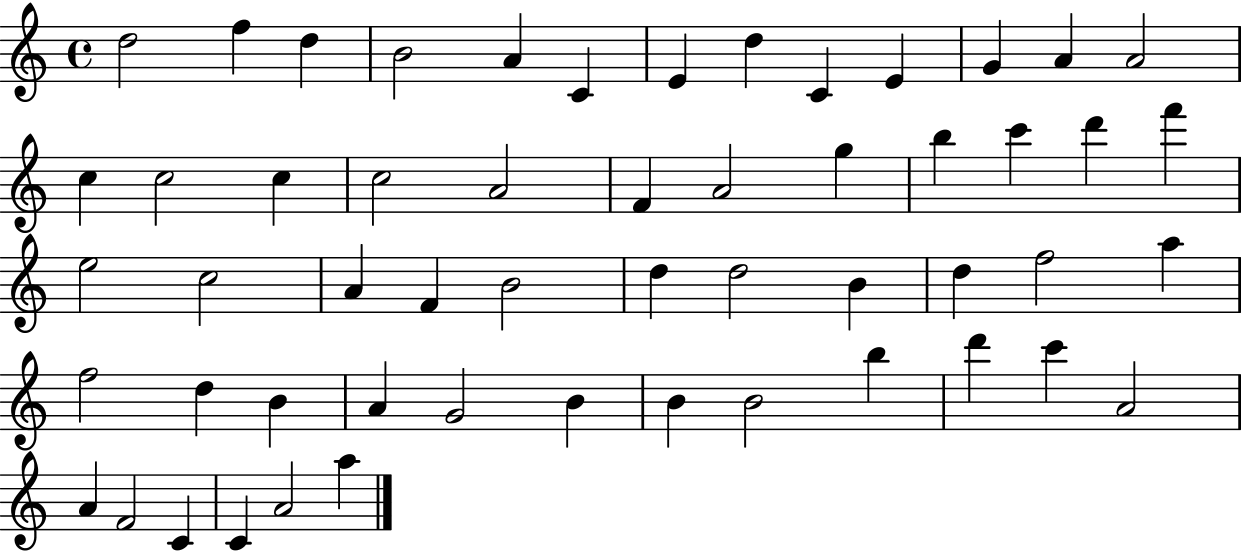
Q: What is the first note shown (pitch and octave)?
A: D5